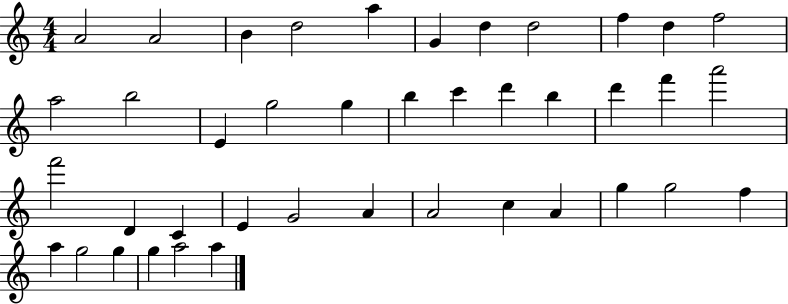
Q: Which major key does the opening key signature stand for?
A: C major